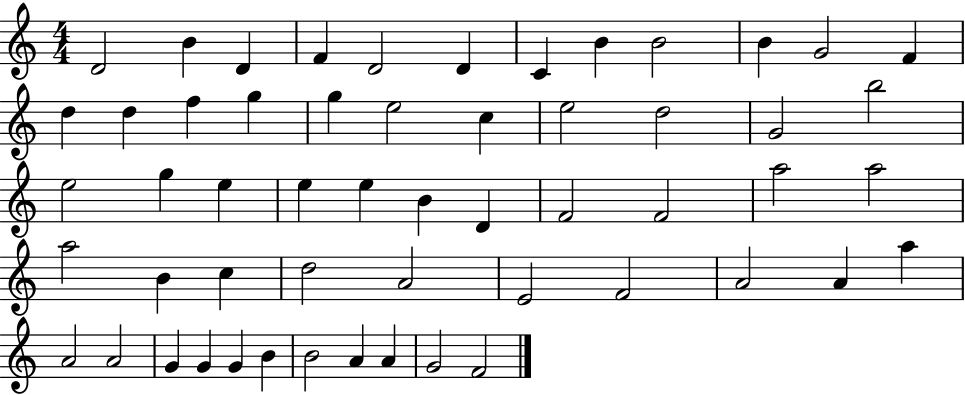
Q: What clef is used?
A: treble